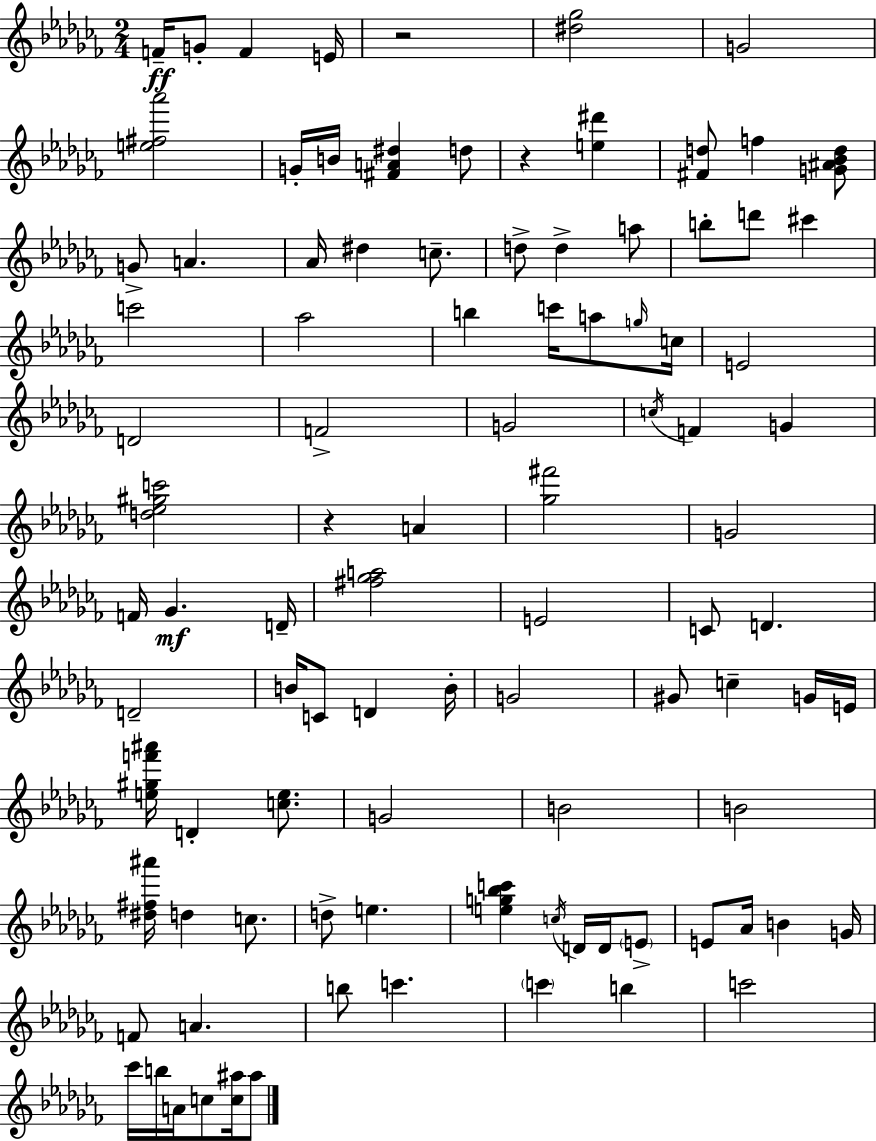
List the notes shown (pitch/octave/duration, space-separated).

F4/s G4/e F4/q E4/s R/h [D#5,Gb5]/h G4/h [E5,F#5,Ab6]/h G4/s B4/s [F#4,A4,D#5]/q D5/e R/q [E5,D#6]/q [F#4,D5]/e F5/q [G4,A#4,Bb4,D5]/e G4/e A4/q. Ab4/s D#5/q C5/e. D5/e D5/q A5/e B5/e D6/e C#6/q C6/h Ab5/h B5/q C6/s A5/e {G5/s} C5/s E4/h D4/h F4/h G4/h {C5/s} F4/q G4/q [D5,Eb5,G#5,C6]/h R/q A4/q [Gb5,F#6]/h G4/h F4/s Gb4/q. D4/s [F#5,Gb5,A5]/h E4/h C4/e D4/q. D4/h B4/s C4/e D4/q B4/s G4/h G#4/e C5/q G4/s E4/s [E5,G#5,F6,A#6]/s D4/q [C5,E5]/e. G4/h B4/h B4/h [D#5,F#5,A#6]/s D5/q C5/e. D5/e E5/q. [E5,G5,Bb5,C6]/q {C5/s} D4/s D4/s E4/e E4/e Ab4/s B4/q G4/s F4/e A4/q. B5/e C6/q. C6/q B5/q C6/h Cb6/s B5/s A4/s C5/e [C5,A#5]/s A#5/e